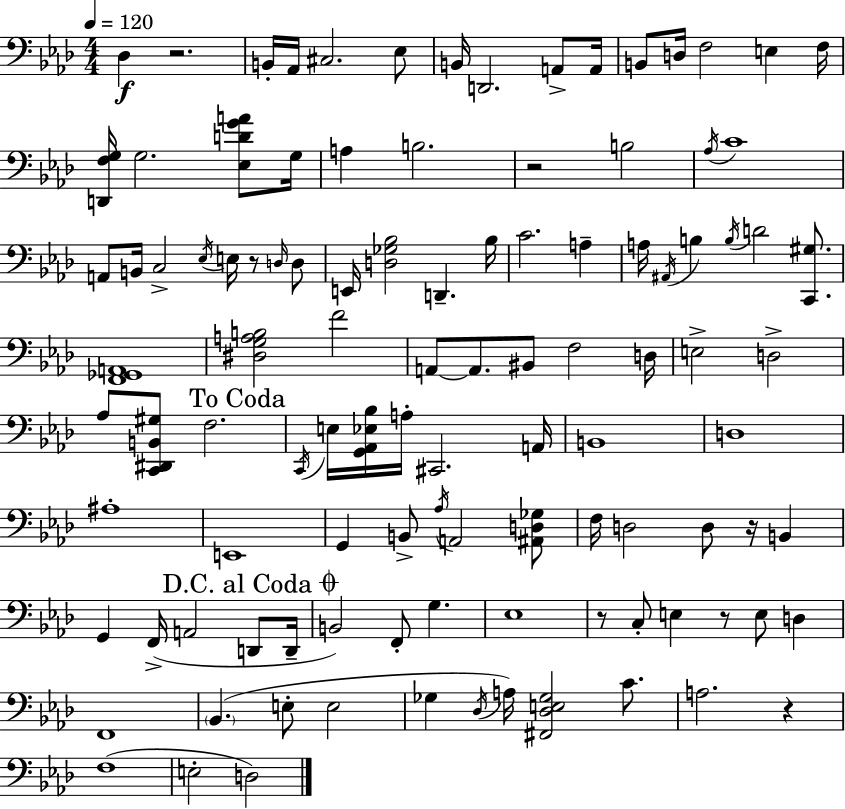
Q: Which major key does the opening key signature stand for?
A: Ab major